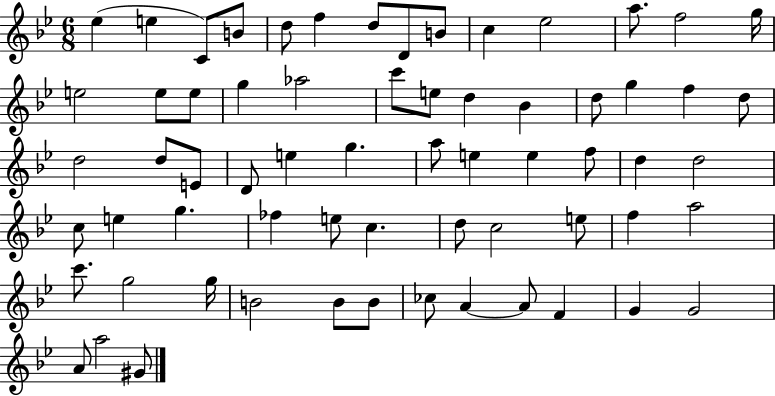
Eb5/q E5/q C4/e B4/e D5/e F5/q D5/e D4/e B4/e C5/q Eb5/h A5/e. F5/h G5/s E5/h E5/e E5/e G5/q Ab5/h C6/e E5/e D5/q Bb4/q D5/e G5/q F5/q D5/e D5/h D5/e E4/e D4/e E5/q G5/q. A5/e E5/q E5/q F5/e D5/q D5/h C5/e E5/q G5/q. Fb5/q E5/e C5/q. D5/e C5/h E5/e F5/q A5/h C6/e. G5/h G5/s B4/h B4/e B4/e Cb5/e A4/q A4/e F4/q G4/q G4/h A4/e A5/h G#4/e